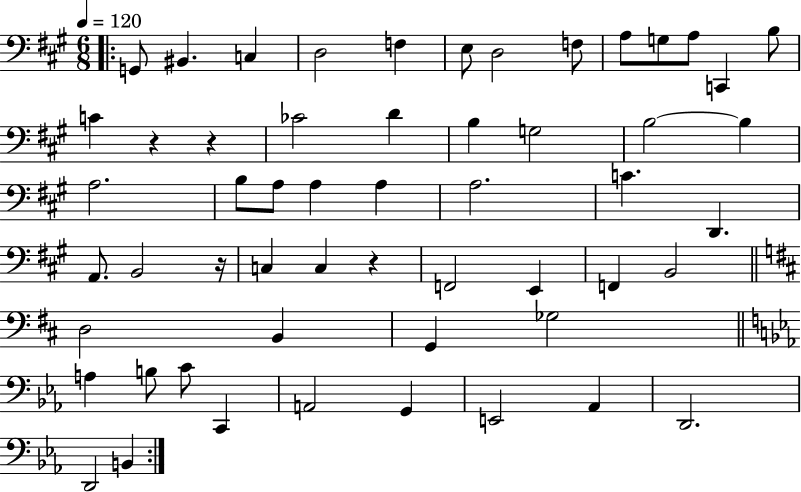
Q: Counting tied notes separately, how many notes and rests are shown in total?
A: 55